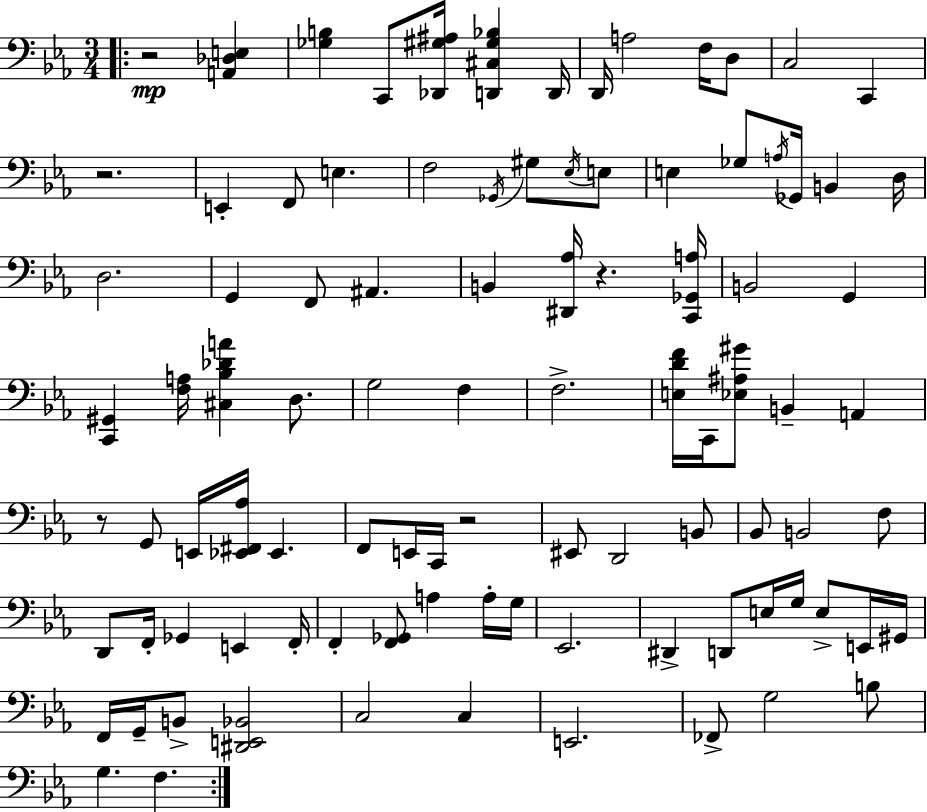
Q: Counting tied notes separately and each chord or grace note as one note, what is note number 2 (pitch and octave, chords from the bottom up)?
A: [Gb3,B3]